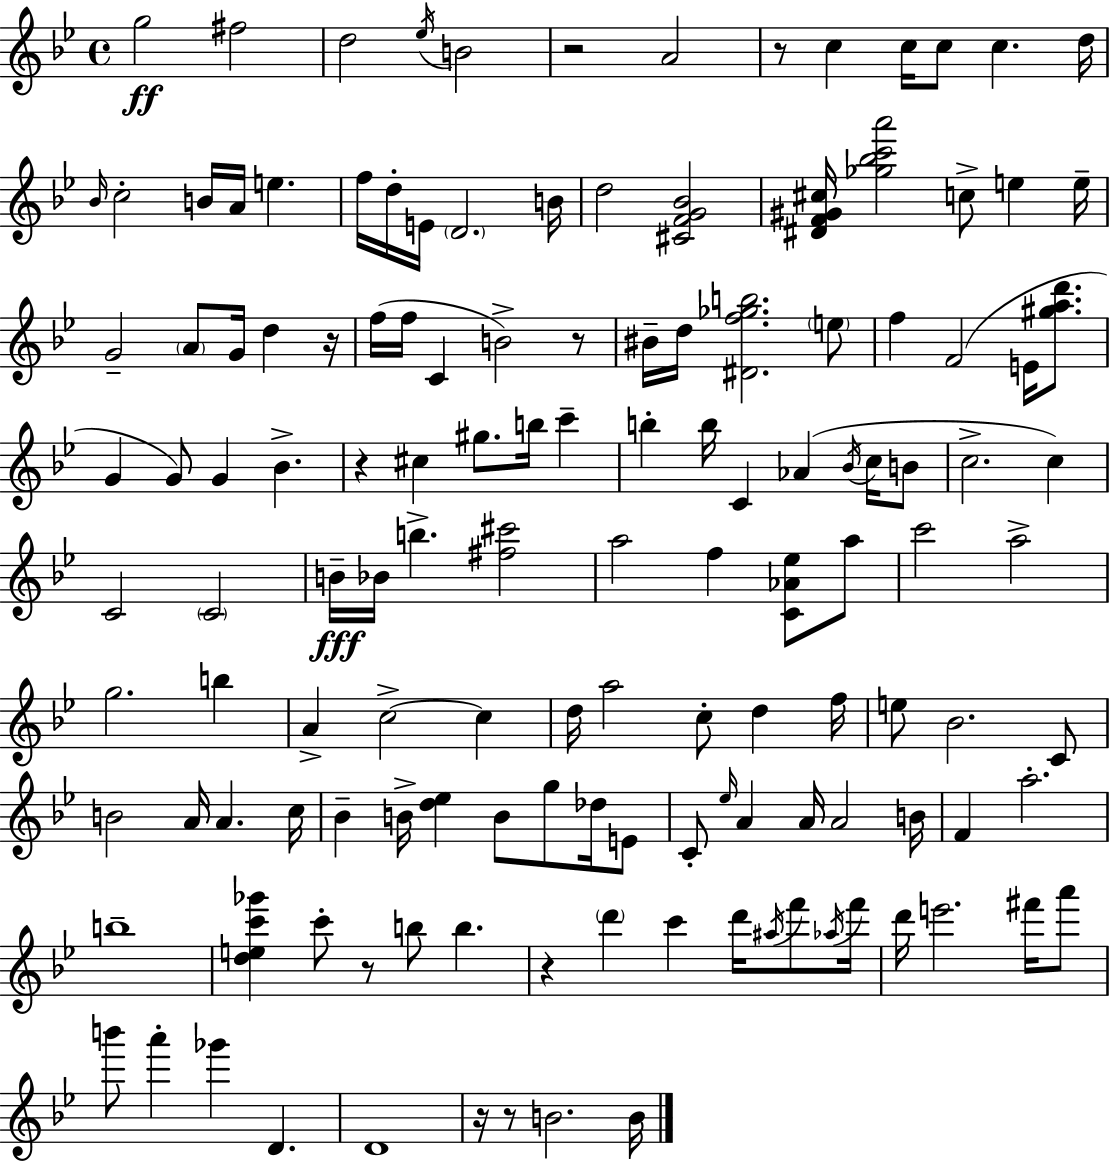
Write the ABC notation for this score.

X:1
T:
M:C
L:1/8
K:Gm
!ff!g4 ^f4 | d4 {/e/2} =B4 | z4 A4 | z c2 c/2 c c3 d/2 |
{B/2} .c4 =B/2 A/2 =e3 | f/2 .d/2 =E/2 D6 =B/2 | d4 [^CFGB]4 | [^DF^G^c]/2 [_gb=c'a']4 !accent!=c =e2 !tenuto!=e/2 |
!tenuto!G4 A G/2 d2 z/2 | (f/2 f/2 C2 !accent!=B4) z | !tenuto!^B/2 d/2 [^Df_g=b]6 =e | f2 (F4 =E/2 [^gad']3/2 |
G2 G) G2 !accent!B3 | z2 ^c2 ^g3/2 =b/2 !tenuto!=c'2 | .=b2 =b/2 C2 (_A2 {/_B/2} c/2 =B | !accent!c6 c2) |
C4 C4 | !fff!!tenuto!=B/2 _B/2 !accent!=b3 [^f^c']4 | a4 f2 [C_Ae] =a | c'4 !accent!a4 |
g6 =b2 | !accent!A2 !accent!c4- c2 | d/2 a4 .c d2 f/2 | =e B6 C |
=B4 A/2 A3 c/2 | !tenuto!B2 !accent!=B/2 [de]2 =B g _d/2 =E | .C {e/2} A2 A/2 A4 =B/2 | F2 .a6 |
!tenuto!=b8 | [d=ec'_g']2 .c' z =b =b3 | z2 d'2 c'2 d'/2 {/^a/2} f' {/_a/2} f'/2 | d'/2 =e'6 ^f'/2 a' |
=b' .a'2 _g'2 D3 | D8 | z/2 z =B6 =B/2 |]